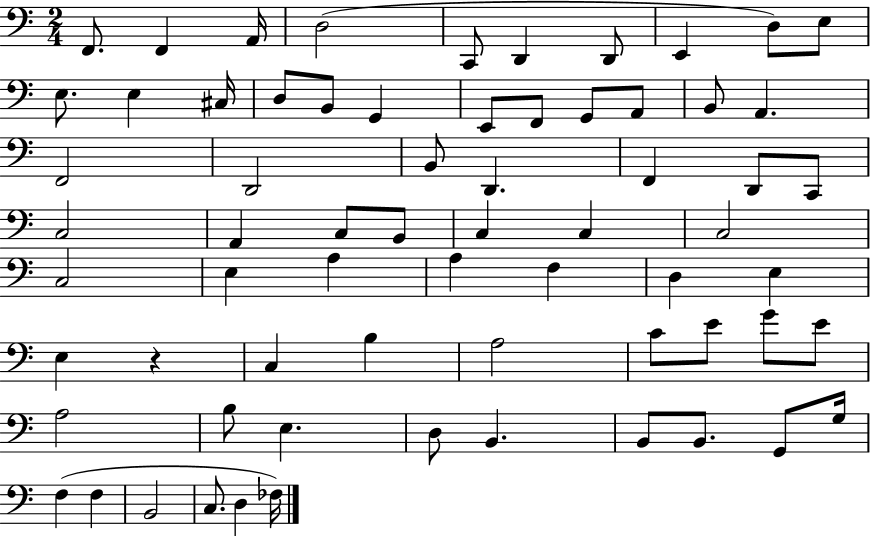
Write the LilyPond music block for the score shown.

{
  \clef bass
  \numericTimeSignature
  \time 2/4
  \key c \major
  f,8. f,4 a,16 | d2( | c,8 d,4 d,8 | e,4 d8) e8 | \break e8. e4 cis16 | d8 b,8 g,4 | e,8 f,8 g,8 a,8 | b,8 a,4. | \break f,2 | d,2 | b,8 d,4. | f,4 d,8 c,8 | \break c2 | a,4 c8 b,8 | c4 c4 | c2 | \break c2 | e4 a4 | a4 f4 | d4 e4 | \break e4 r4 | c4 b4 | a2 | c'8 e'8 g'8 e'8 | \break a2 | b8 e4. | d8 b,4. | b,8 b,8. g,8 g16 | \break f4( f4 | b,2 | c8. d4 fes16) | \bar "|."
}